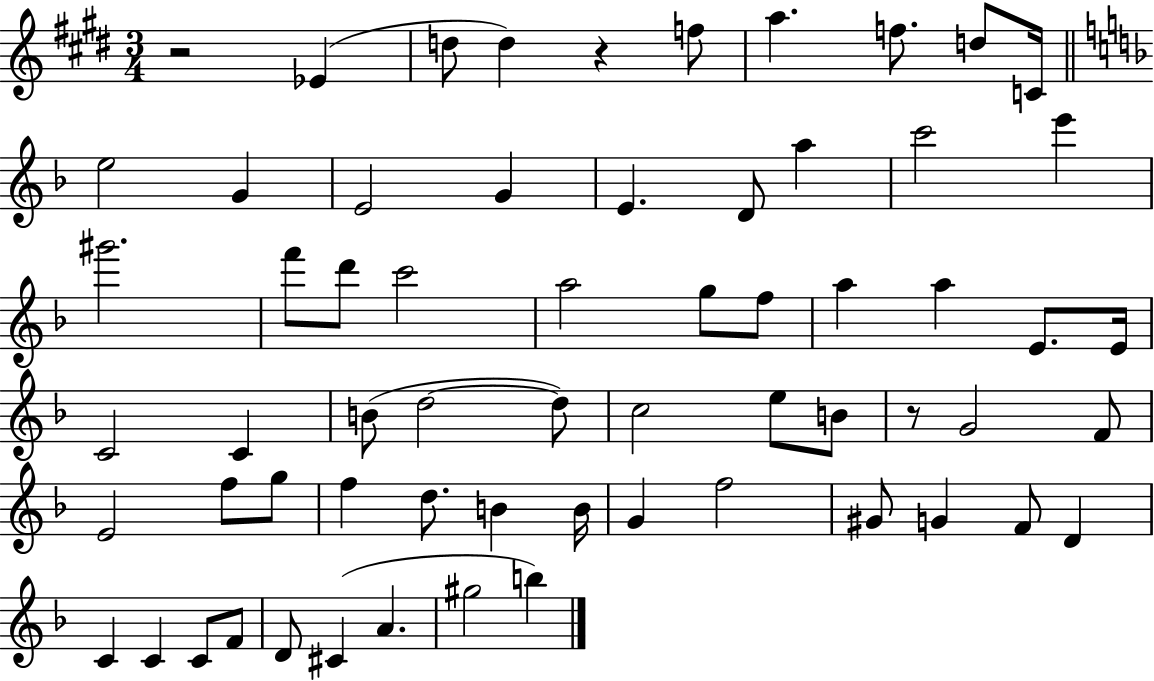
R/h Eb4/q D5/e D5/q R/q F5/e A5/q. F5/e. D5/e C4/s E5/h G4/q E4/h G4/q E4/q. D4/e A5/q C6/h E6/q G#6/h. F6/e D6/e C6/h A5/h G5/e F5/e A5/q A5/q E4/e. E4/s C4/h C4/q B4/e D5/h D5/e C5/h E5/e B4/e R/e G4/h F4/e E4/h F5/e G5/e F5/q D5/e. B4/q B4/s G4/q F5/h G#4/e G4/q F4/e D4/q C4/q C4/q C4/e F4/e D4/e C#4/q A4/q. G#5/h B5/q